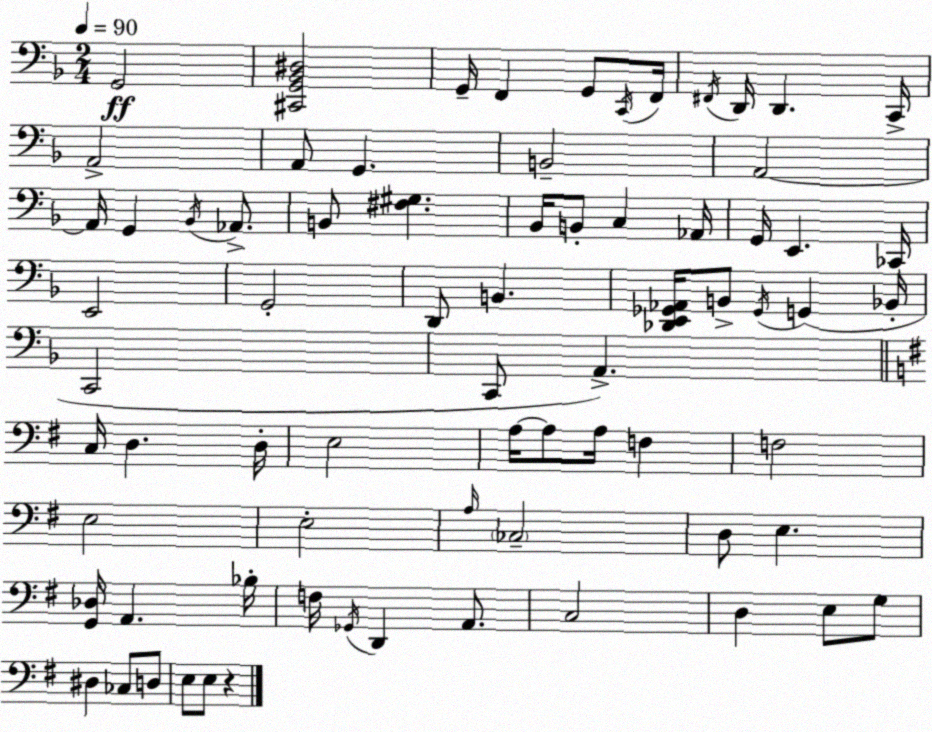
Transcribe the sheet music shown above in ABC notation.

X:1
T:
M:2/4
L:1/8
Q:1/4=90
K:F clef=bass
!ff!G,,4 | [^C,,G,,B,,^D,]4 | !tenuto!G,,/2 F,,2 G,, {/C,,/2} F,,/2 | {/^F,,/2} D,,/2 D,,3 !accent!C,,/2 |
!accent!A,,4 | A,, G,,3 | !tenuto!=B,,4 | A,,4- |
A,,/2 G,,2 {/B,,/2} !accent!_A,,3/2 | =B,, [^F,^G,]3 | B,,/2 .=B,, C,2 _A,,/2 | G,,/2 E,,3 _C,,/2 |
E,,4 | .G,,4 | D,, =B,,3 | [_D,,E,,_G,,_A,,]/2 !accent!=B,, {/_G,,/2} (=G,,2 ._B,,/2 |
C,,4 | C,, !accent!A,,3) ||
K:G clef=bass
C,/2 D,3 .D,/2 | E,4 | A,/2- A, A,/2 =F,2 | =F,4 |
E,4 | .E,4 | {A,/2} !tenuto!_C,4 | D, E,3 |
[G,,_D,]/2 A,,3 ._B,/2 | =F,/2 {/_G,,/2} D,,2 A,,3/2 | C,4 | D,2 E, G, |
^D,2 _C, =D, | E, E, z2 |]